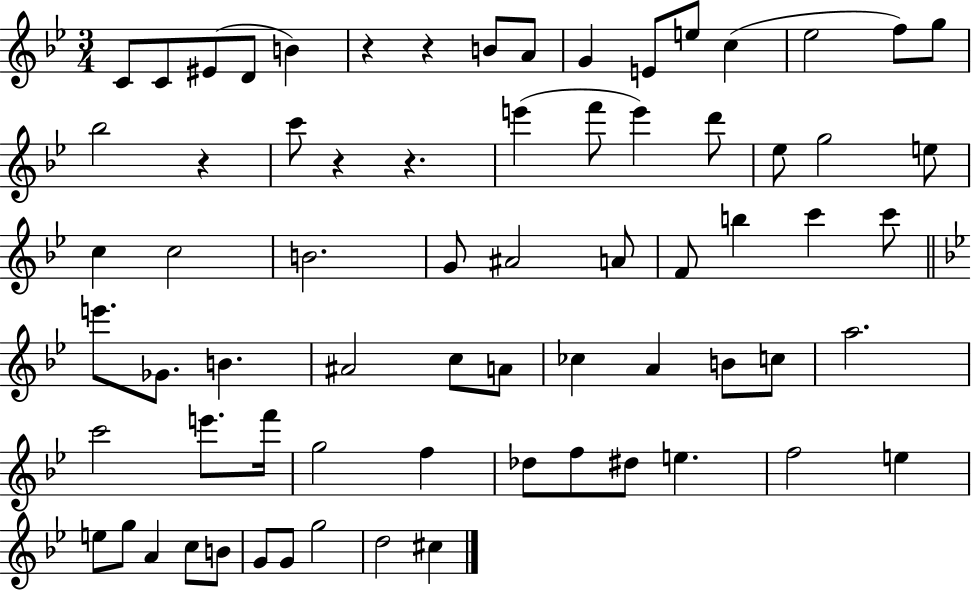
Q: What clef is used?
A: treble